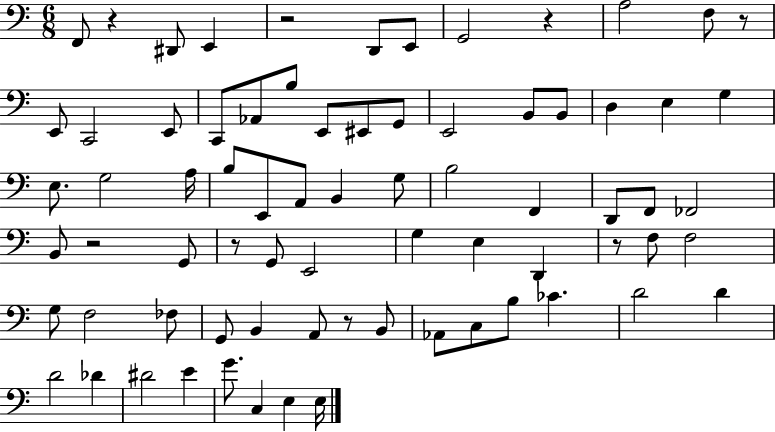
{
  \clef bass
  \numericTimeSignature
  \time 6/8
  \key c \major
  f,8 r4 dis,8 e,4 | r2 d,8 e,8 | g,2 r4 | a2 f8 r8 | \break e,8 c,2 e,8 | c,8 aes,8 b8 e,8 eis,8 g,8 | e,2 b,8 b,8 | d4 e4 g4 | \break e8. g2 a16 | b8 e,8 a,8 b,4 g8 | b2 f,4 | d,8 f,8 fes,2 | \break b,8 r2 g,8 | r8 g,8 e,2 | g4 e4 d,4 | r8 f8 f2 | \break g8 f2 fes8 | g,8 b,4 a,8 r8 b,8 | aes,8 c8 b8 ces'4. | d'2 d'4 | \break d'2 des'4 | dis'2 e'4 | g'8. c4 e4 e16 | \bar "|."
}